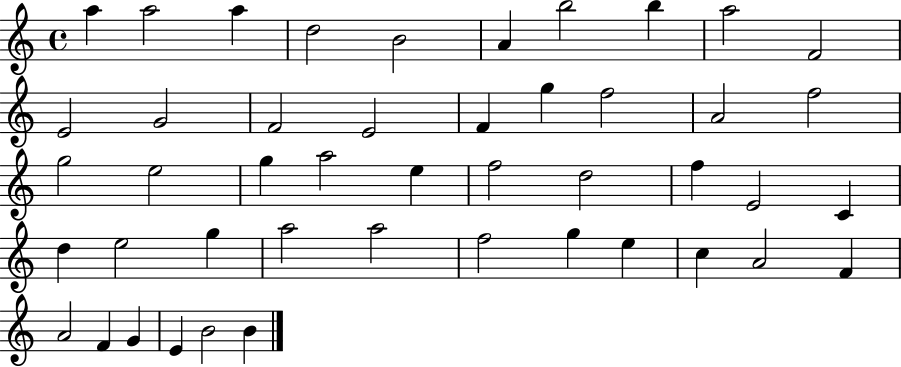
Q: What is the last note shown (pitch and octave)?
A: B4